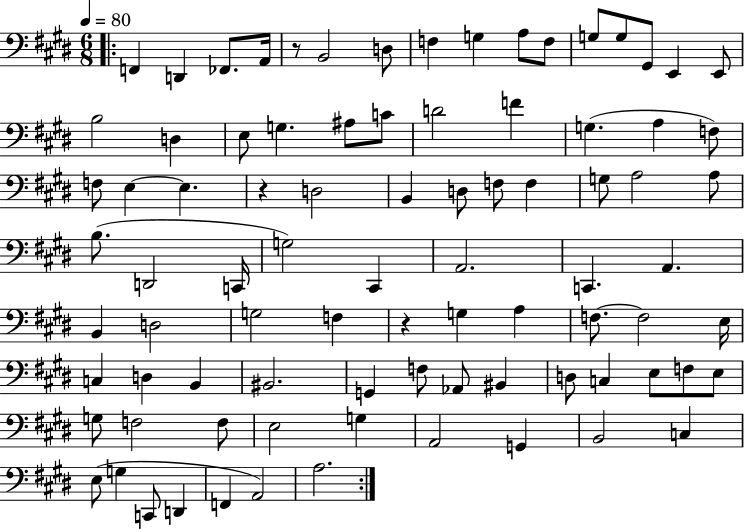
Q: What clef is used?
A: bass